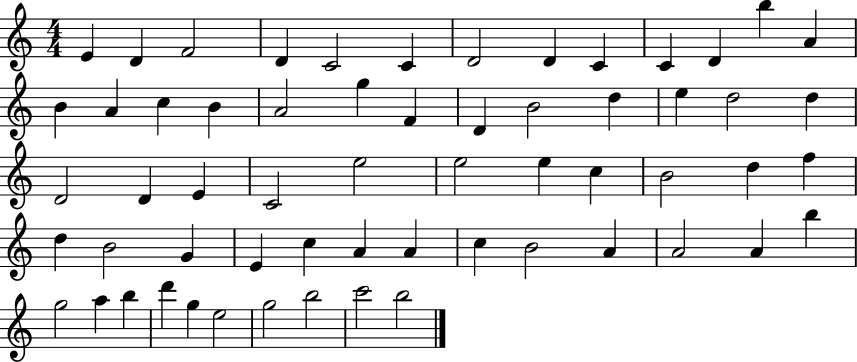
{
  \clef treble
  \numericTimeSignature
  \time 4/4
  \key c \major
  e'4 d'4 f'2 | d'4 c'2 c'4 | d'2 d'4 c'4 | c'4 d'4 b''4 a'4 | \break b'4 a'4 c''4 b'4 | a'2 g''4 f'4 | d'4 b'2 d''4 | e''4 d''2 d''4 | \break d'2 d'4 e'4 | c'2 e''2 | e''2 e''4 c''4 | b'2 d''4 f''4 | \break d''4 b'2 g'4 | e'4 c''4 a'4 a'4 | c''4 b'2 a'4 | a'2 a'4 b''4 | \break g''2 a''4 b''4 | d'''4 g''4 e''2 | g''2 b''2 | c'''2 b''2 | \break \bar "|."
}